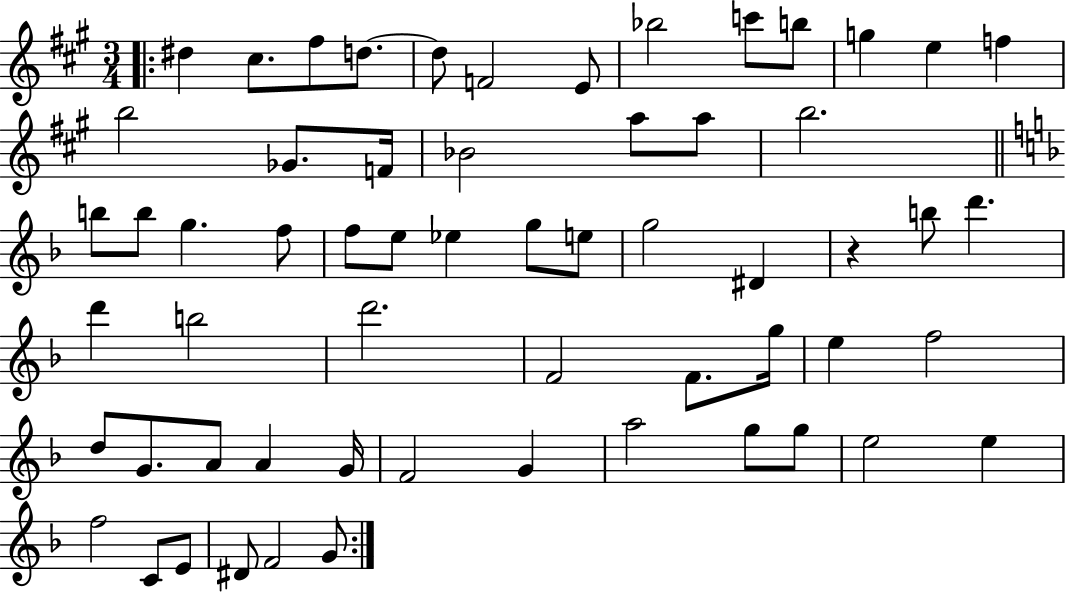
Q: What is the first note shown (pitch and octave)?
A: D#5